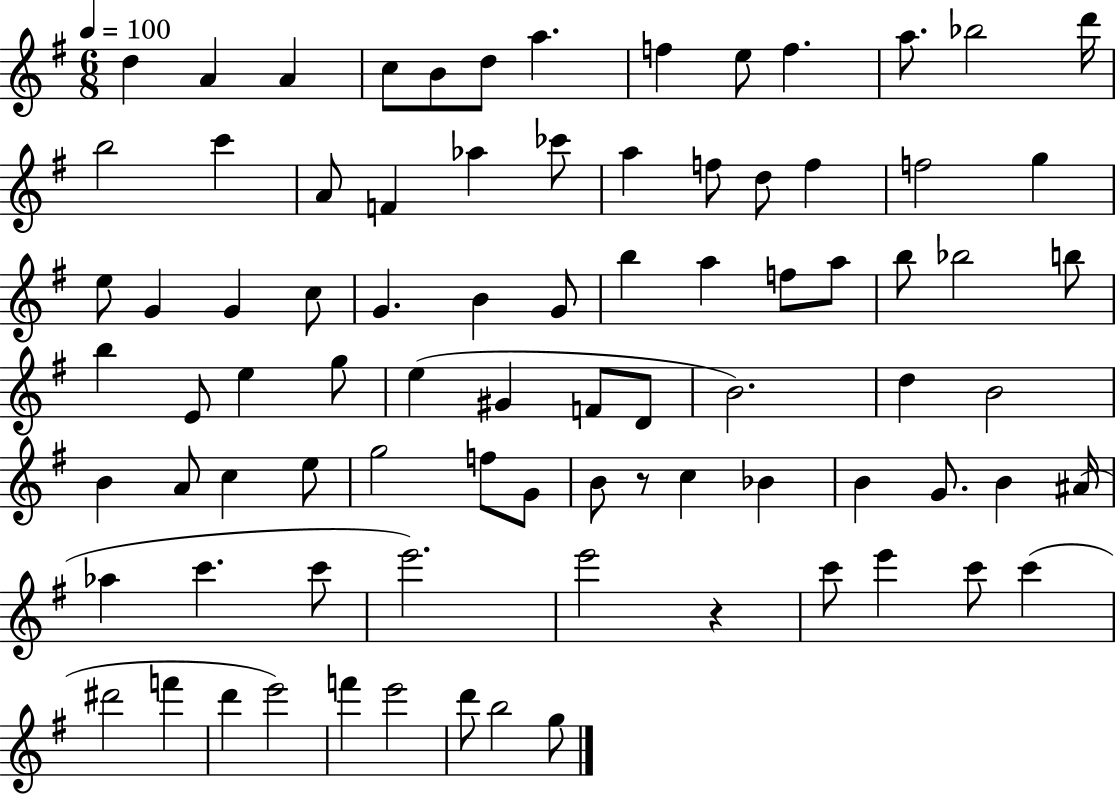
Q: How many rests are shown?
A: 2